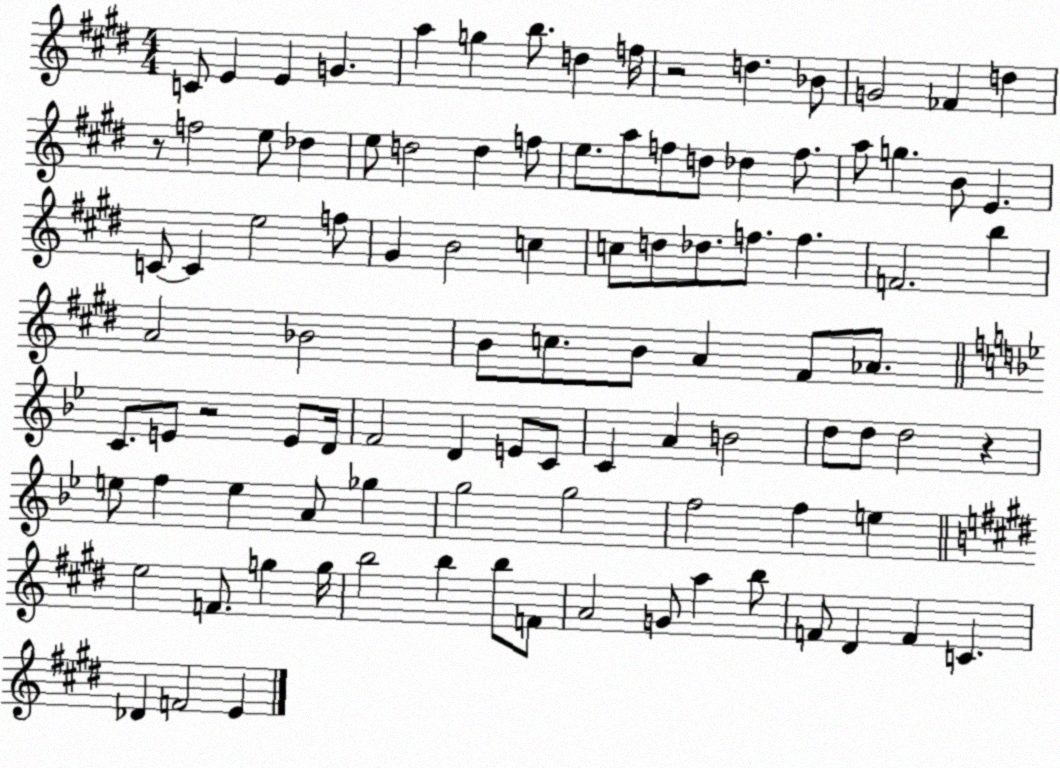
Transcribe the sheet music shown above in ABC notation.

X:1
T:
M:4/4
L:1/8
K:E
=C E2 E2 =G3 | a2 =g2 b3/2 =d2 =f/2 | z4 =d3 _B | =G4 _F2 =d2 |
z =f4 e _d2 | e =d4 =d2 =f | e3/2 a =f =d _d2 =f3/2 | a =g3 B E3 |
=C- =C2 e4 =f | G2 B4 =c2 | =c =d _d3/2 =f3/2 =f3 | =F6 b2 |
A4 _B4 | B =c3/2 B A2 F _A3/2 ||
K:Bb
C3/2 =E z4 =E D/2 | F4 D2 =E C | C2 A2 =B4 | d d d4 z2 |
=e f2 =e2 A _g2 | g4 g4 | f4 f2 =e2 ||
K:E
e4 =F3/2 =g2 =g/2 | b4 b2 b =F | A4 =G a2 b | =F D2 =F2 =C3 |
_D2 =F4 E2 |]